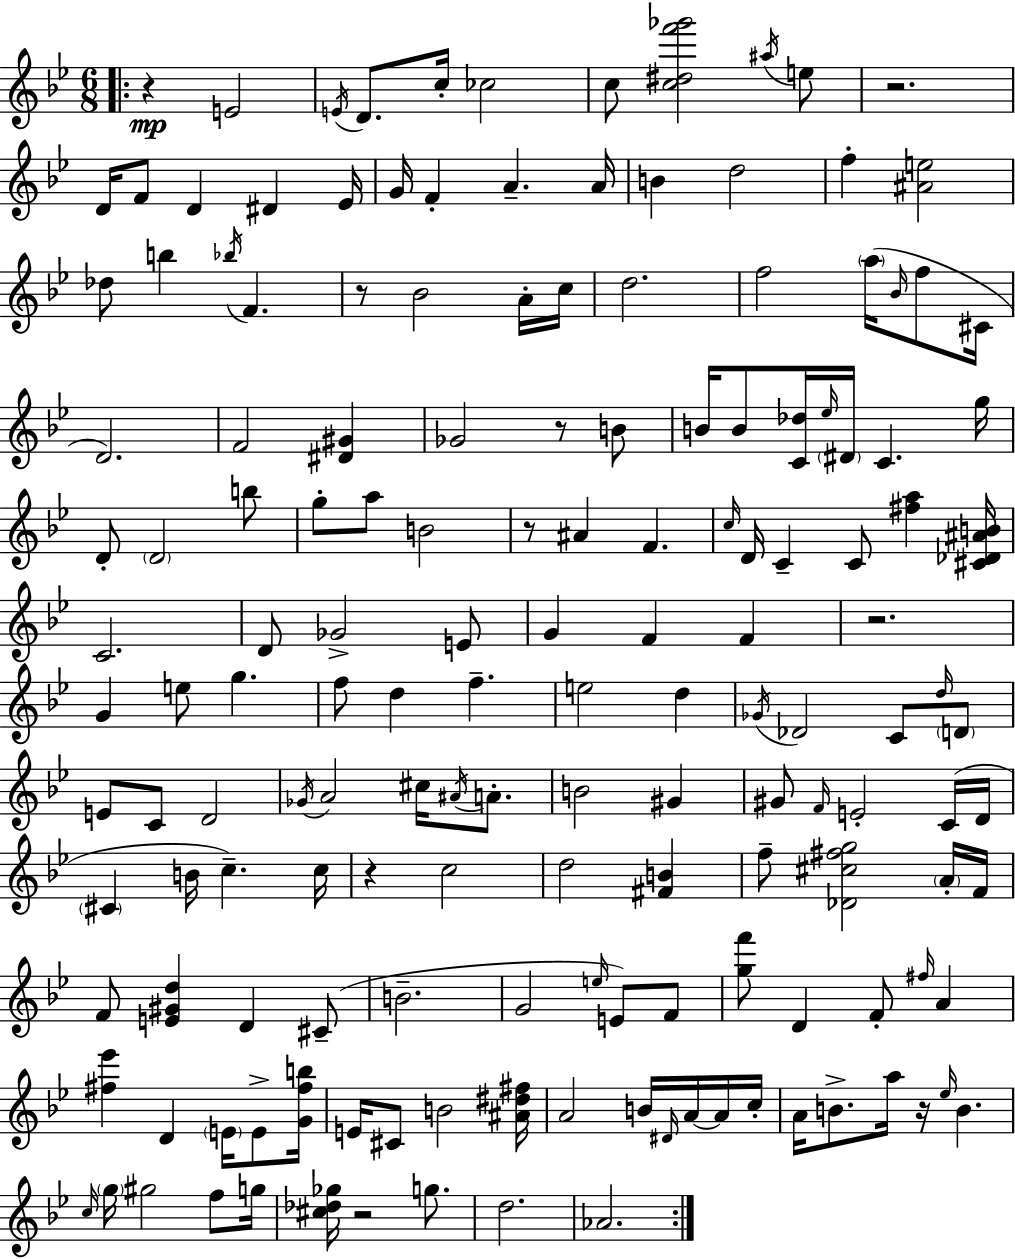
R/q E4/h {E4/s} D4/e. C5/s Cb5/h C5/e [C5,D#5,F6,Gb6]/h {A#5/s} E5/e R/h. D4/s F4/e D4/q D#4/q Eb4/s G4/s F4/q A4/q. A4/s B4/q D5/h F5/q [A#4,E5]/h Db5/e B5/q {Bb5/s} F4/q. R/e Bb4/h A4/s C5/s D5/h. F5/h A5/s {Bb4/s} F5/e C#4/s D4/h. F4/h [D#4,G#4]/q Gb4/h R/e B4/e B4/s B4/e [C4,Db5]/s {Eb5/s} D#4/s C4/q. G5/s D4/e D4/h B5/e G5/e A5/e B4/h R/e A#4/q F4/q. {C5/s} D4/s C4/q C4/e [F#5,A5]/q [C#4,Db4,A#4,B4]/s C4/h. D4/e Gb4/h E4/e G4/q F4/q F4/q R/h. G4/q E5/e G5/q. F5/e D5/q F5/q. E5/h D5/q {Gb4/s} Db4/h C4/e {D5/s} D4/e E4/e C4/e D4/h {Gb4/s} A4/h C#5/s {A#4/s} A4/e. B4/h G#4/q G#4/e {F4/s} E4/h C4/s D4/s C#4/q B4/s C5/q. C5/s R/q C5/h D5/h [F#4,B4]/q F5/e [Db4,C#5,F#5,G5]/h A4/s F4/s F4/e [E4,G#4,D5]/q D4/q C#4/e B4/h. G4/h {E5/s} E4/e F4/e [G5,F6]/e D4/q F4/e {F#5/s} A4/q [F#5,Eb6]/q D4/q E4/s E4/e [G4,F#5,B5]/s E4/s C#4/e B4/h [A#4,D#5,F#5]/s A4/h B4/s {D#4/s} A4/s A4/s C5/s A4/s B4/e. A5/s R/s {Eb5/s} B4/q. {C5/s} G5/s G#5/h F5/e G5/s [C#5,Db5,Gb5]/s R/h G5/e. D5/h. Ab4/h.